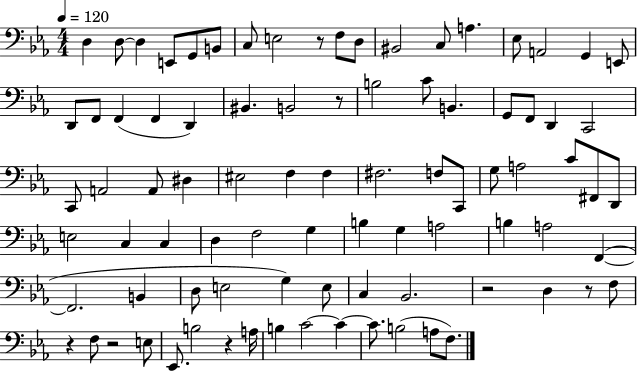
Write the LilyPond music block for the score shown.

{
  \clef bass
  \numericTimeSignature
  \time 4/4
  \key ees \major
  \tempo 4 = 120
  d4 d8~ d4 e,8 g,8 b,8 | c8 e2 r8 f8 d8 | bis,2 c8 a4. | ees8 a,2 g,4 e,8 | \break d,8 f,8 f,4( f,4 d,4) | bis,4. b,2 r8 | b2 c'8 b,4. | g,8 f,8 d,4 c,2 | \break c,8 a,2 a,8 dis4 | eis2 f4 f4 | fis2. f8 c,8 | g8 a2 c'8 fis,8 d,8 | \break e2 c4 c4 | d4 f2 g4 | b4 g4 a2 | b4 a2 f,4~( | \break f,2. b,4 | d8 e2 g4) e8 | c4 bes,2. | r2 d4 r8 f8 | \break r4 f8 r2 e8 | ees,8. b2 r4 a16 | b4 c'2~ c'4~ | c'8. b2( a8 f8.) | \break \bar "|."
}